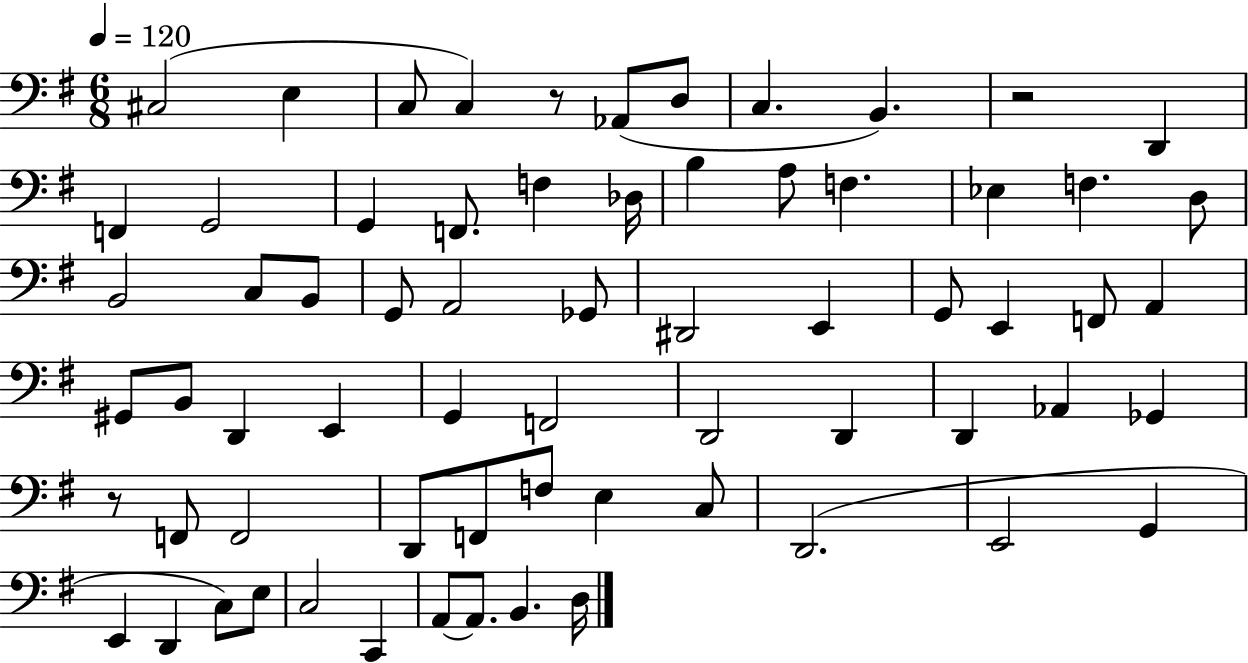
C#3/h E3/q C3/e C3/q R/e Ab2/e D3/e C3/q. B2/q. R/h D2/q F2/q G2/h G2/q F2/e. F3/q Db3/s B3/q A3/e F3/q. Eb3/q F3/q. D3/e B2/h C3/e B2/e G2/e A2/h Gb2/e D#2/h E2/q G2/e E2/q F2/e A2/q G#2/e B2/e D2/q E2/q G2/q F2/h D2/h D2/q D2/q Ab2/q Gb2/q R/e F2/e F2/h D2/e F2/e F3/e E3/q C3/e D2/h. E2/h G2/q E2/q D2/q C3/e E3/e C3/h C2/q A2/e A2/e. B2/q. D3/s